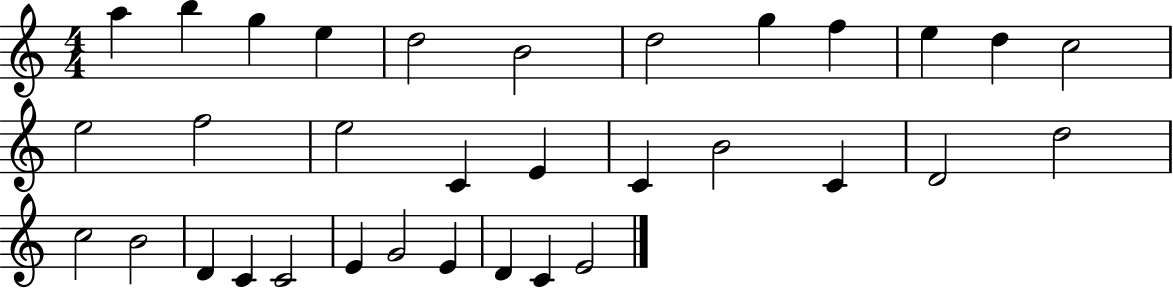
{
  \clef treble
  \numericTimeSignature
  \time 4/4
  \key c \major
  a''4 b''4 g''4 e''4 | d''2 b'2 | d''2 g''4 f''4 | e''4 d''4 c''2 | \break e''2 f''2 | e''2 c'4 e'4 | c'4 b'2 c'4 | d'2 d''2 | \break c''2 b'2 | d'4 c'4 c'2 | e'4 g'2 e'4 | d'4 c'4 e'2 | \break \bar "|."
}